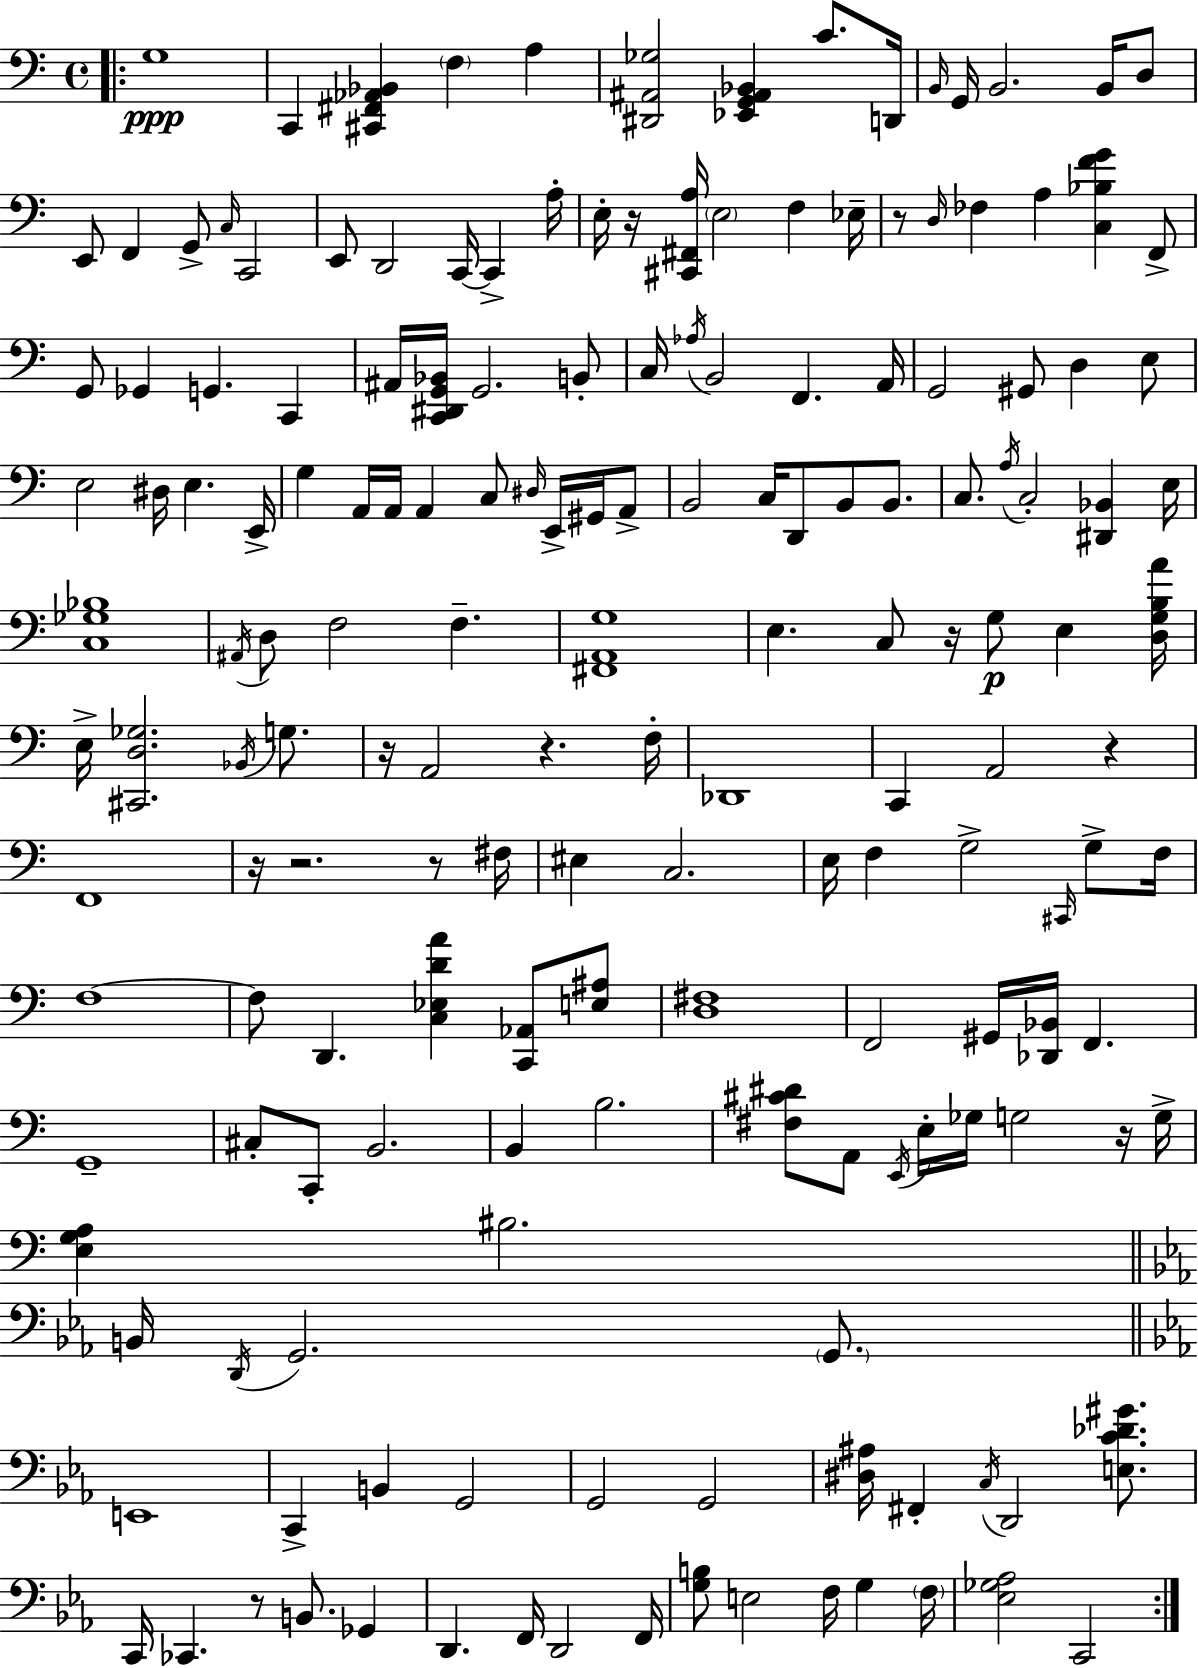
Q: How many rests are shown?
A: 11